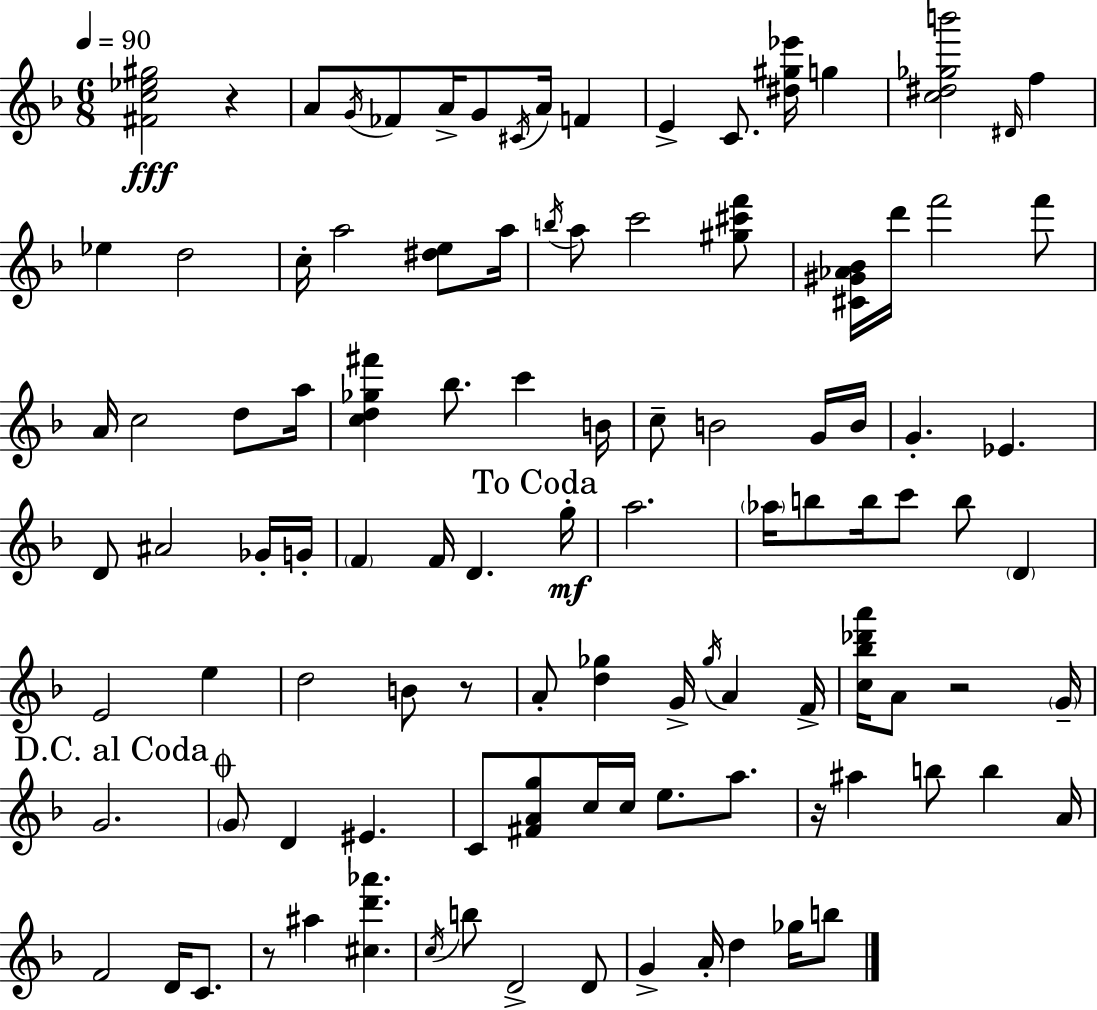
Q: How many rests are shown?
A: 5